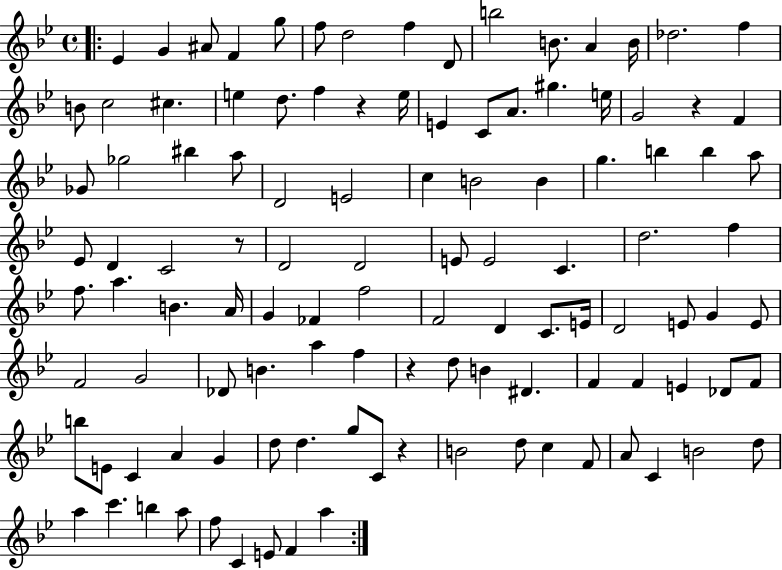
Eb4/q G4/q A#4/e F4/q G5/e F5/e D5/h F5/q D4/e B5/h B4/e. A4/q B4/s Db5/h. F5/q B4/e C5/h C#5/q. E5/q D5/e. F5/q R/q E5/s E4/q C4/e A4/e. G#5/q. E5/s G4/h R/q F4/q Gb4/e Gb5/h B#5/q A5/e D4/h E4/h C5/q B4/h B4/q G5/q. B5/q B5/q A5/e Eb4/e D4/q C4/h R/e D4/h D4/h E4/e E4/h C4/q. D5/h. F5/q F5/e. A5/q. B4/q. A4/s G4/q Fb4/q F5/h F4/h D4/q C4/e. E4/s D4/h E4/e G4/q E4/e F4/h G4/h Db4/e B4/q. A5/q F5/q R/q D5/e B4/q D#4/q. F4/q F4/q E4/q Db4/e F4/e B5/e E4/e C4/q A4/q G4/q D5/e D5/q. G5/e C4/e R/q B4/h D5/e C5/q F4/e A4/e C4/q B4/h D5/e A5/q C6/q. B5/q A5/e F5/e C4/q E4/e F4/q A5/q